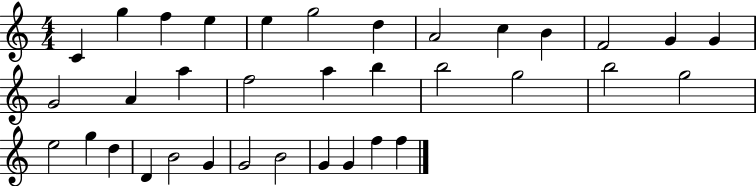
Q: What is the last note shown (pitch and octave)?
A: F5